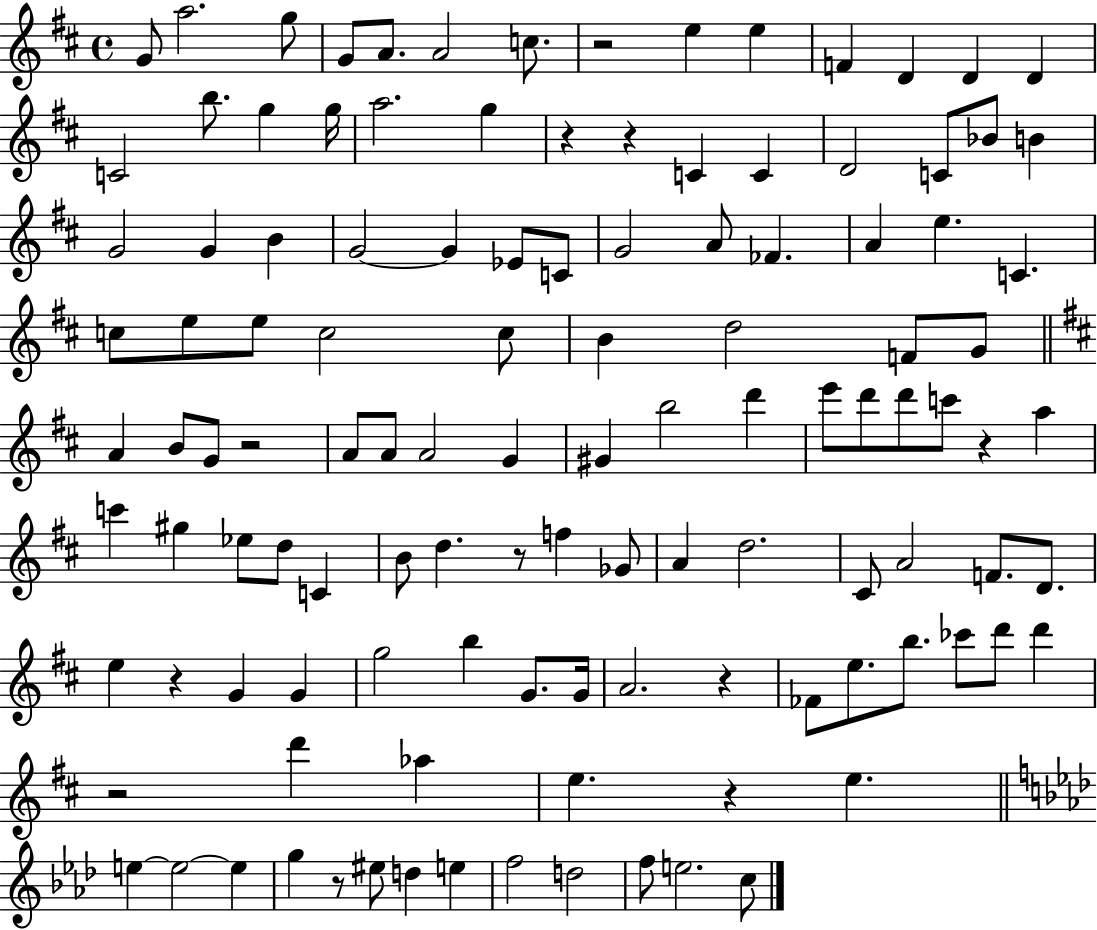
G4/e A5/h. G5/e G4/e A4/e. A4/h C5/e. R/h E5/q E5/q F4/q D4/q D4/q D4/q C4/h B5/e. G5/q G5/s A5/h. G5/q R/q R/q C4/q C4/q D4/h C4/e Bb4/e B4/q G4/h G4/q B4/q G4/h G4/q Eb4/e C4/e G4/h A4/e Fb4/q. A4/q E5/q. C4/q. C5/e E5/e E5/e C5/h C5/e B4/q D5/h F4/e G4/e A4/q B4/e G4/e R/h A4/e A4/e A4/h G4/q G#4/q B5/h D6/q E6/e D6/e D6/e C6/e R/q A5/q C6/q G#5/q Eb5/e D5/e C4/q B4/e D5/q. R/e F5/q Gb4/e A4/q D5/h. C#4/e A4/h F4/e. D4/e. E5/q R/q G4/q G4/q G5/h B5/q G4/e. G4/s A4/h. R/q Fb4/e E5/e. B5/e. Cb6/e D6/e D6/q R/h D6/q Ab5/q E5/q. R/q E5/q. E5/q E5/h E5/q G5/q R/e E#5/e D5/q E5/q F5/h D5/h F5/e E5/h. C5/e